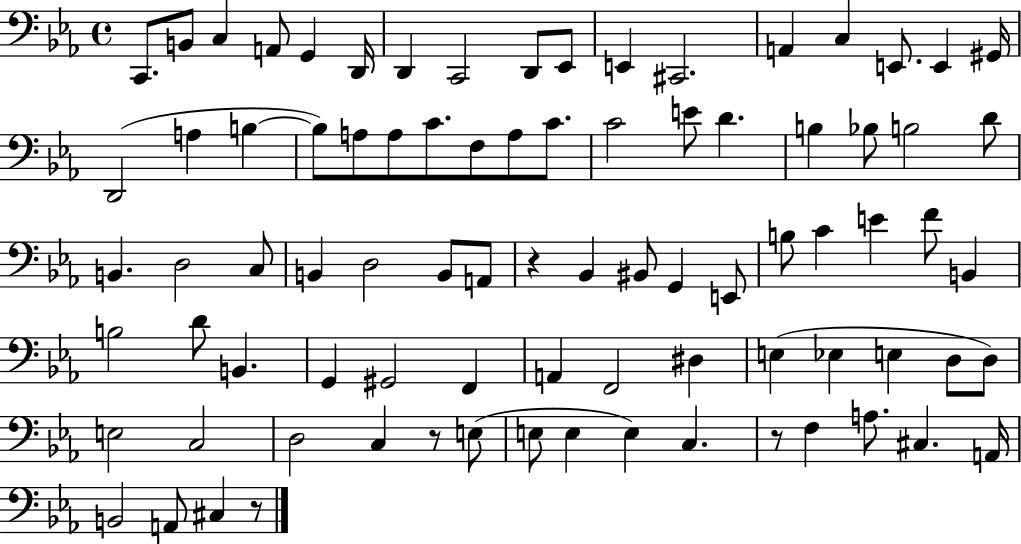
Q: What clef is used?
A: bass